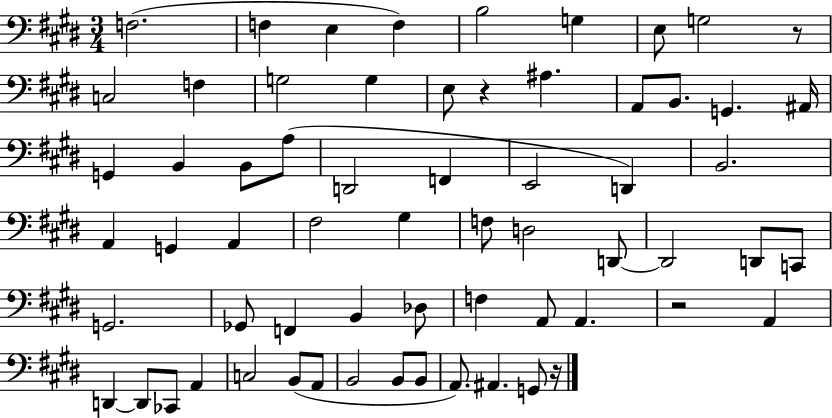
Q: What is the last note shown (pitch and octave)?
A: G2